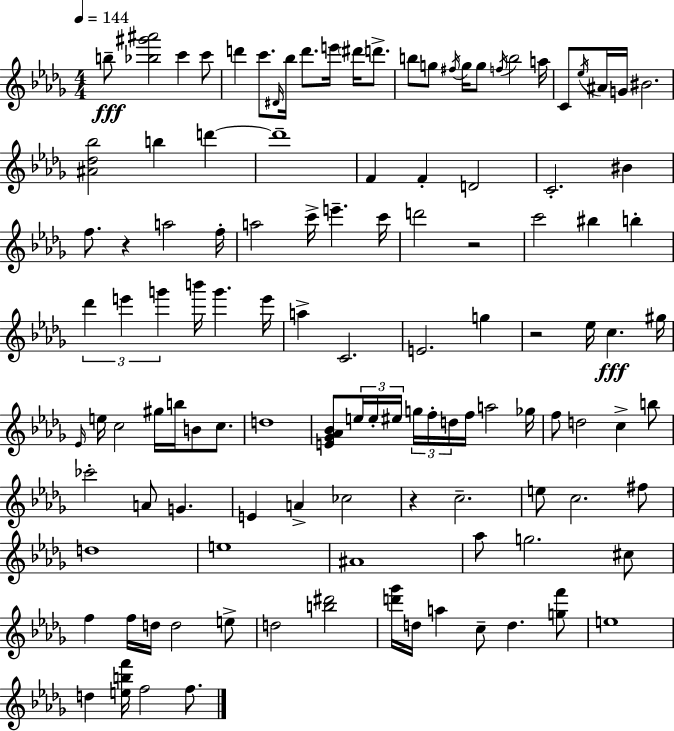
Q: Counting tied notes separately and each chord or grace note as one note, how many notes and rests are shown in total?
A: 118